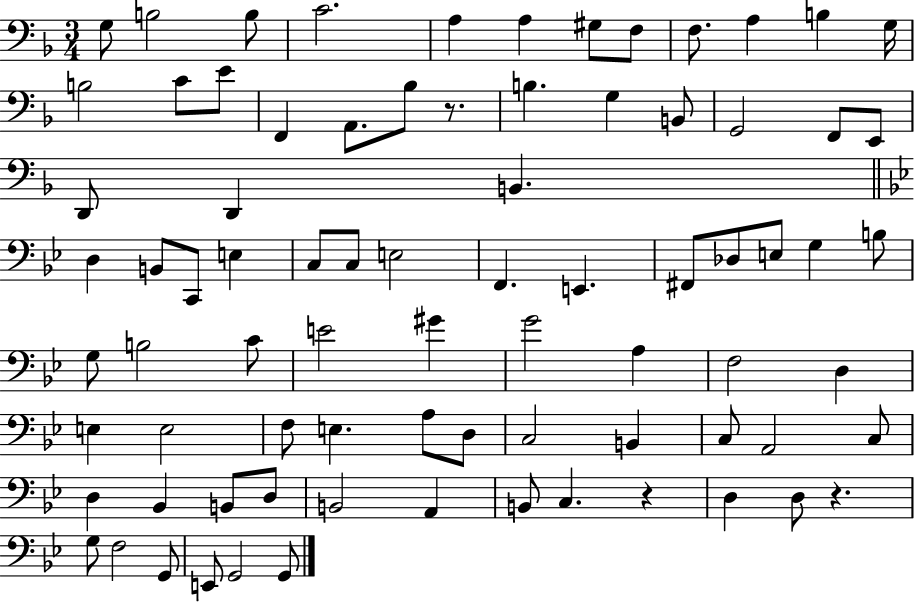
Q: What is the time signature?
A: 3/4